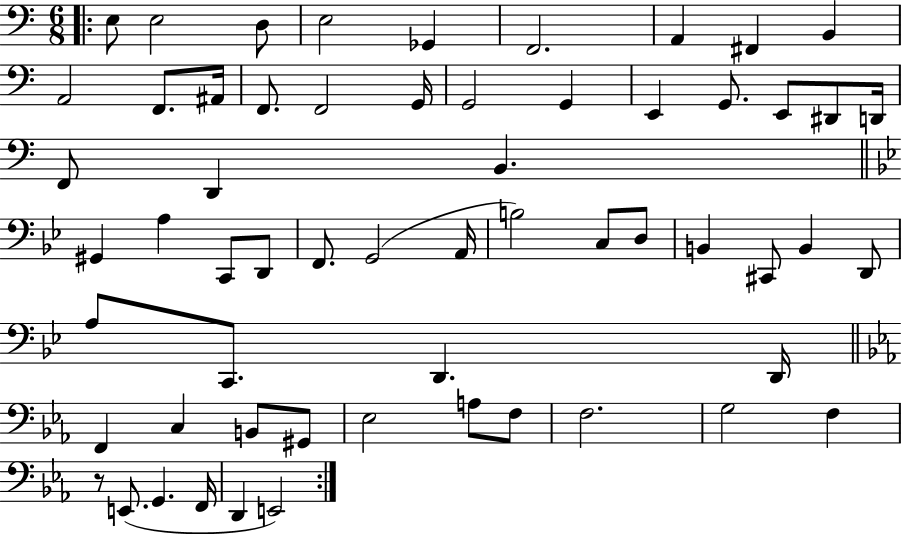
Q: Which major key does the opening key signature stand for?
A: C major